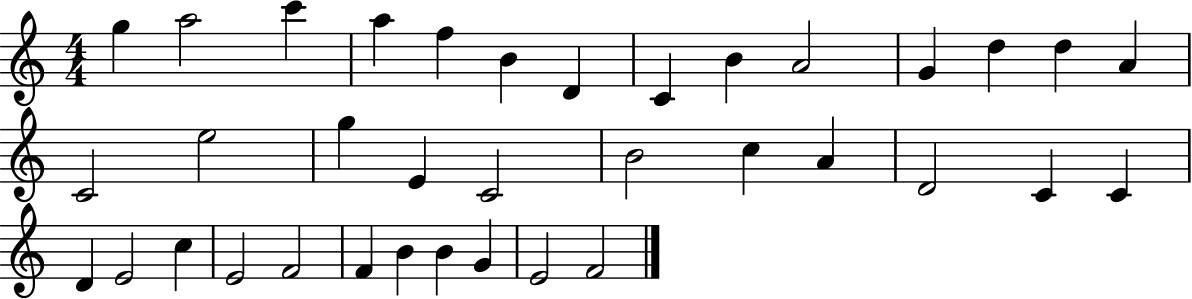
G5/q A5/h C6/q A5/q F5/q B4/q D4/q C4/q B4/q A4/h G4/q D5/q D5/q A4/q C4/h E5/h G5/q E4/q C4/h B4/h C5/q A4/q D4/h C4/q C4/q D4/q E4/h C5/q E4/h F4/h F4/q B4/q B4/q G4/q E4/h F4/h